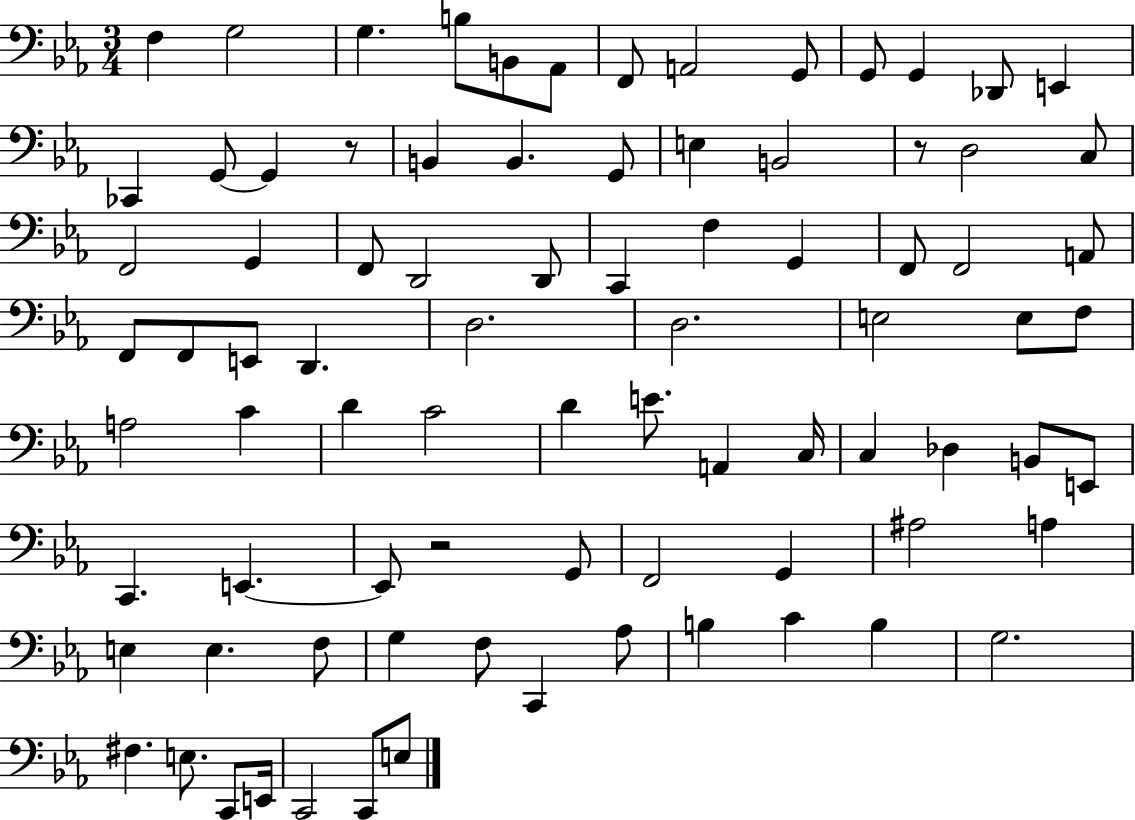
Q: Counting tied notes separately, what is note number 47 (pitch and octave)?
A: C4